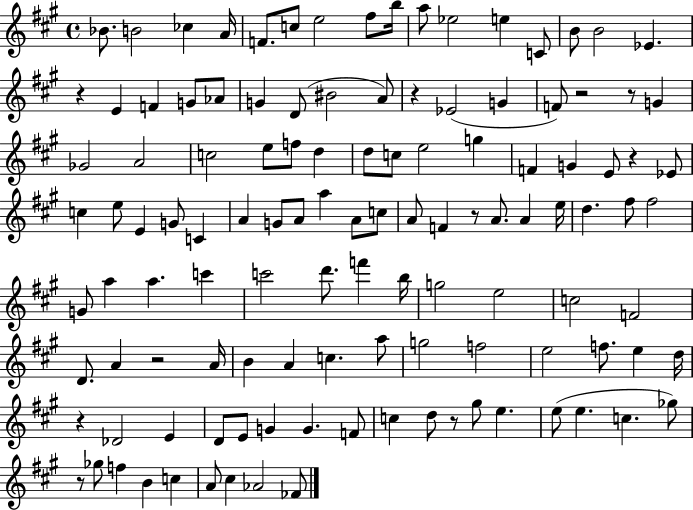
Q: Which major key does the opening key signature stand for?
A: A major